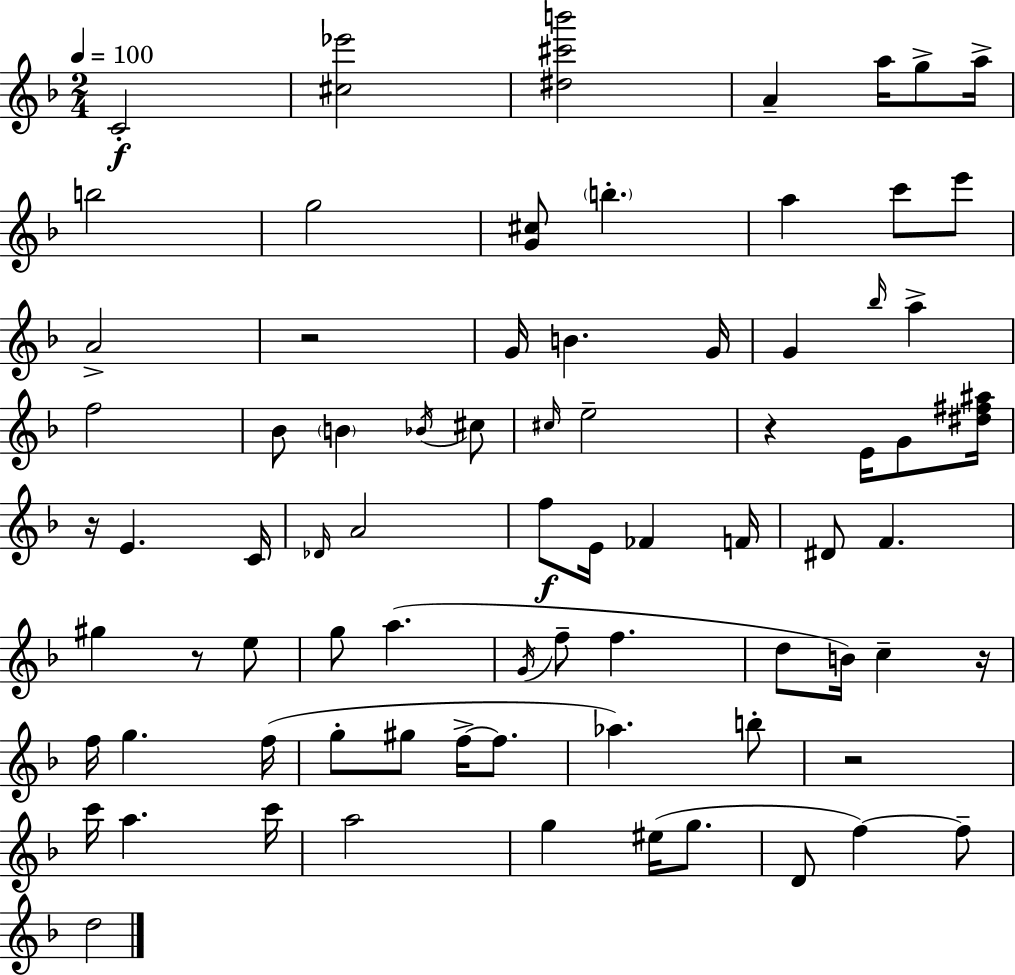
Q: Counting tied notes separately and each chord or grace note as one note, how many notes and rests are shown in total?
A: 77